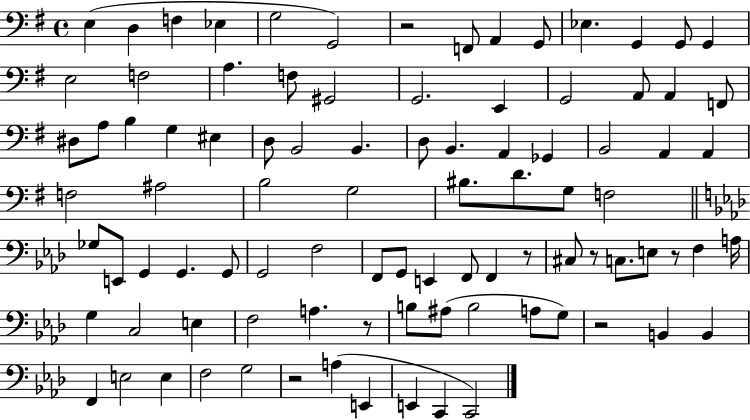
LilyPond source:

{
  \clef bass
  \time 4/4
  \defaultTimeSignature
  \key g \major
  e4( d4 f4 ees4 | g2 g,2) | r2 f,8 a,4 g,8 | ees4. g,4 g,8 g,4 | \break e2 f2 | a4. f8 gis,2 | g,2. e,4 | g,2 a,8 a,4 f,8 | \break dis8 a8 b4 g4 eis4 | d8 b,2 b,4. | d8 b,4. a,4 ges,4 | b,2 a,4 a,4 | \break f2 ais2 | b2 g2 | bis8. d'8. g8 f2 | \bar "||" \break \key f \minor ges8 e,8 g,4 g,4. g,8 | g,2 f2 | f,8 g,8 e,4 f,8 f,4 r8 | cis8 r8 c8. e8 r8 f4 a16 | \break g4 c2 e4 | f2 a4. r8 | b8 ais8( b2 a8 g8) | r2 b,4 b,4 | \break f,4 e2 e4 | f2 g2 | r2 a4( e,4 | e,4 c,4 c,2) | \break \bar "|."
}